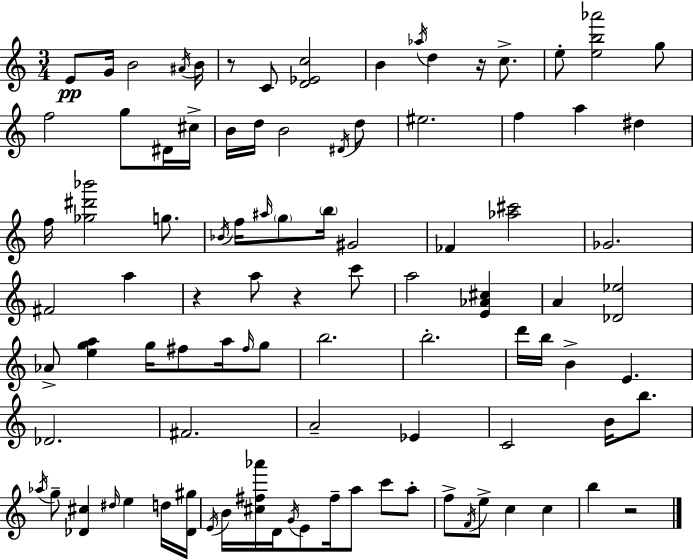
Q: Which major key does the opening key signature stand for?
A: C major